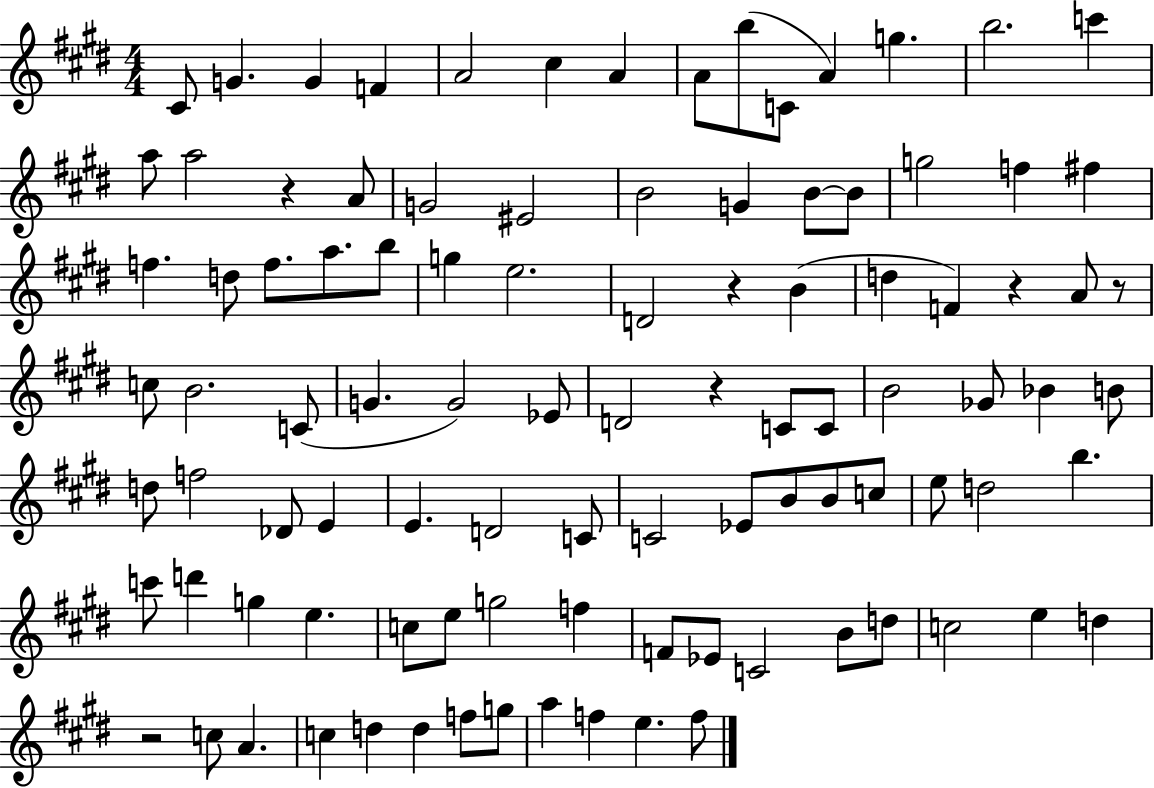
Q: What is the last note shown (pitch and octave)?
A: F5